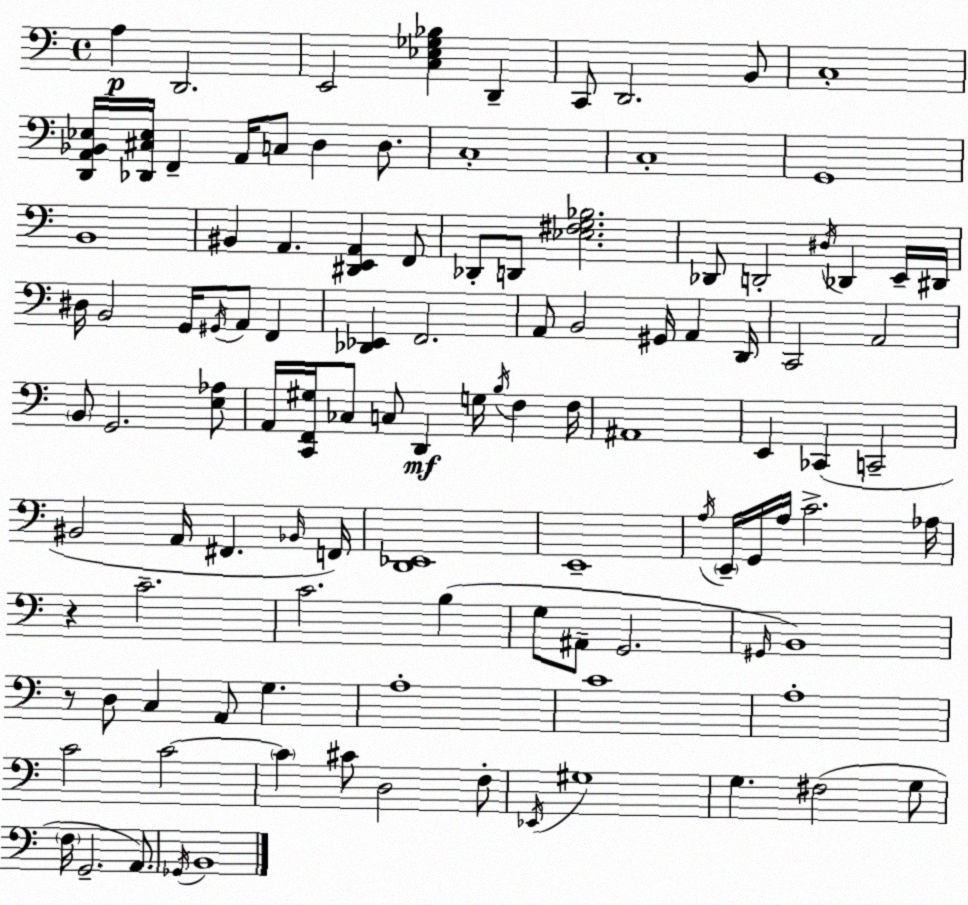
X:1
T:
M:C
L:1/8
K:C clef=bass
!p!A,2 D,,6 | E,,4 [C,_E,_G,_B,]2 !tenuto!D,,2 | C,, D,,6 B,, | .C,8 |
[D,,A,,_B,,_E,]/2 [_D,,^C,_E,]/2 !tenuto!F,,2 A,,/2 =C, =D,2 =D,3/2 | .C,8 | .C,8 | G,,8 |
B,,8 | ^B,,2 A,,3 [^D,,E,,A,,]2 F,, | ._D,, =D,, [_E,^F,G,_B,]6 | _D,, .=D,,4 {/^D,/2} _D,,2 !tenuto!E,,/2 ^D,,/2 |
^D,/2 B,,4 G,,/2 {/^G,,/2} A,, F,,2 | [_D,,_E,,]2 F,,6 | A,, B,,4 ^G,,/2 A,,2 D,,/2 | C,,4 A,,4 |
B,, G,,6 [E,_A,] | A,,/2 [C,,F,,^G,]/2 _C, =C, !mf!D,,2 =G,/2 {/B,/2} F,2 F,/2 | ^A,,8 | E,,2 (_C,,2 !tenuto!=C,,4 |
^B,,4 A,,/2 ^F,,3 {_B,,/2} =F,,/2) | [D,,_E,,]8 | !tenuto!E,,8 | {/A,/2} !tenuto!E,,/2 G,,/2 A,/2 !accent!C6 _A,/2 |
z2 !tenuto!C6 | C6 (B,2 | G, !tenuto!^A,, G,,6 | {^G,,/2} B,,8) |
z D, C,2 A,, G,3 | .A,8 | C8 | .A,8 |
C4 C4- | C2 ^C D,4 .F, | {/_E,,/2} ^G,8 | G,3 (^F,4 G, |
F,/2 !tenuto!G,,6 A,,3/2) | {/_G,,/2} B,,8 |]